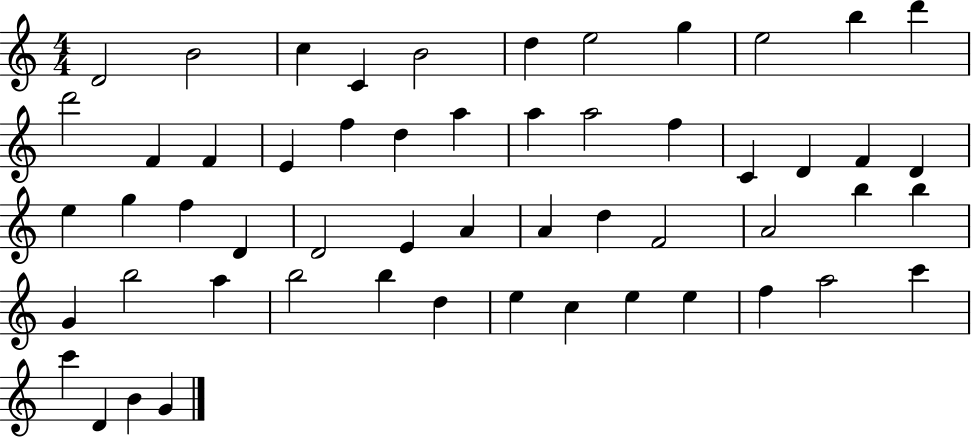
{
  \clef treble
  \numericTimeSignature
  \time 4/4
  \key c \major
  d'2 b'2 | c''4 c'4 b'2 | d''4 e''2 g''4 | e''2 b''4 d'''4 | \break d'''2 f'4 f'4 | e'4 f''4 d''4 a''4 | a''4 a''2 f''4 | c'4 d'4 f'4 d'4 | \break e''4 g''4 f''4 d'4 | d'2 e'4 a'4 | a'4 d''4 f'2 | a'2 b''4 b''4 | \break g'4 b''2 a''4 | b''2 b''4 d''4 | e''4 c''4 e''4 e''4 | f''4 a''2 c'''4 | \break c'''4 d'4 b'4 g'4 | \bar "|."
}